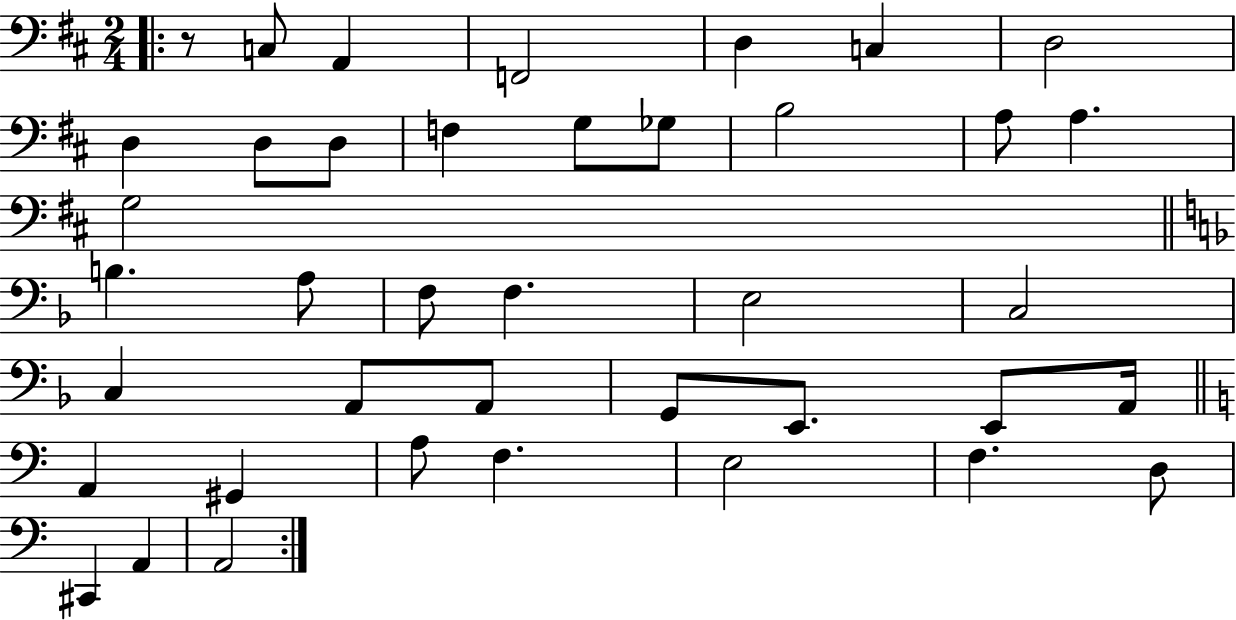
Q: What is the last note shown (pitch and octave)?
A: A2